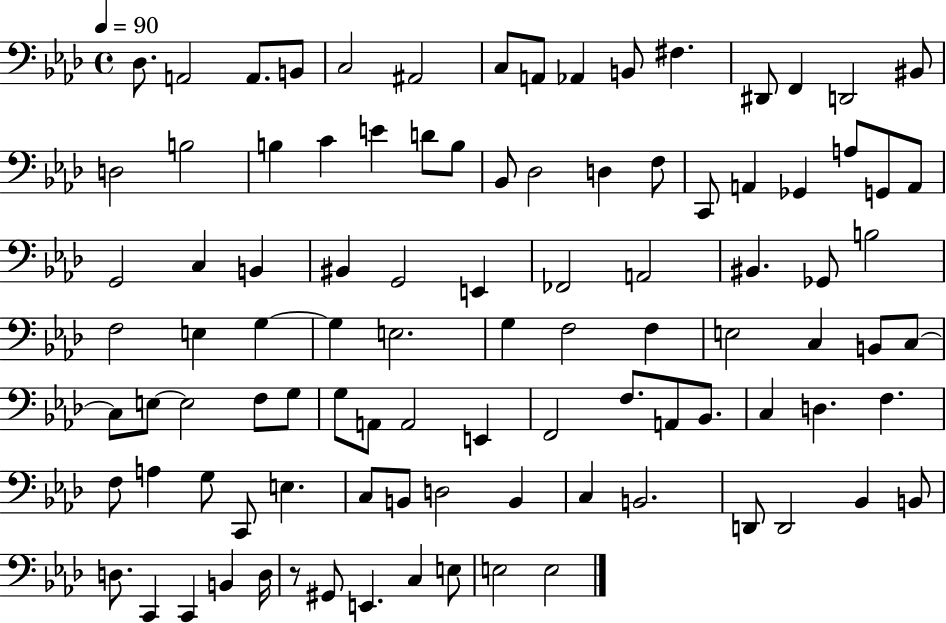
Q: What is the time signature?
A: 4/4